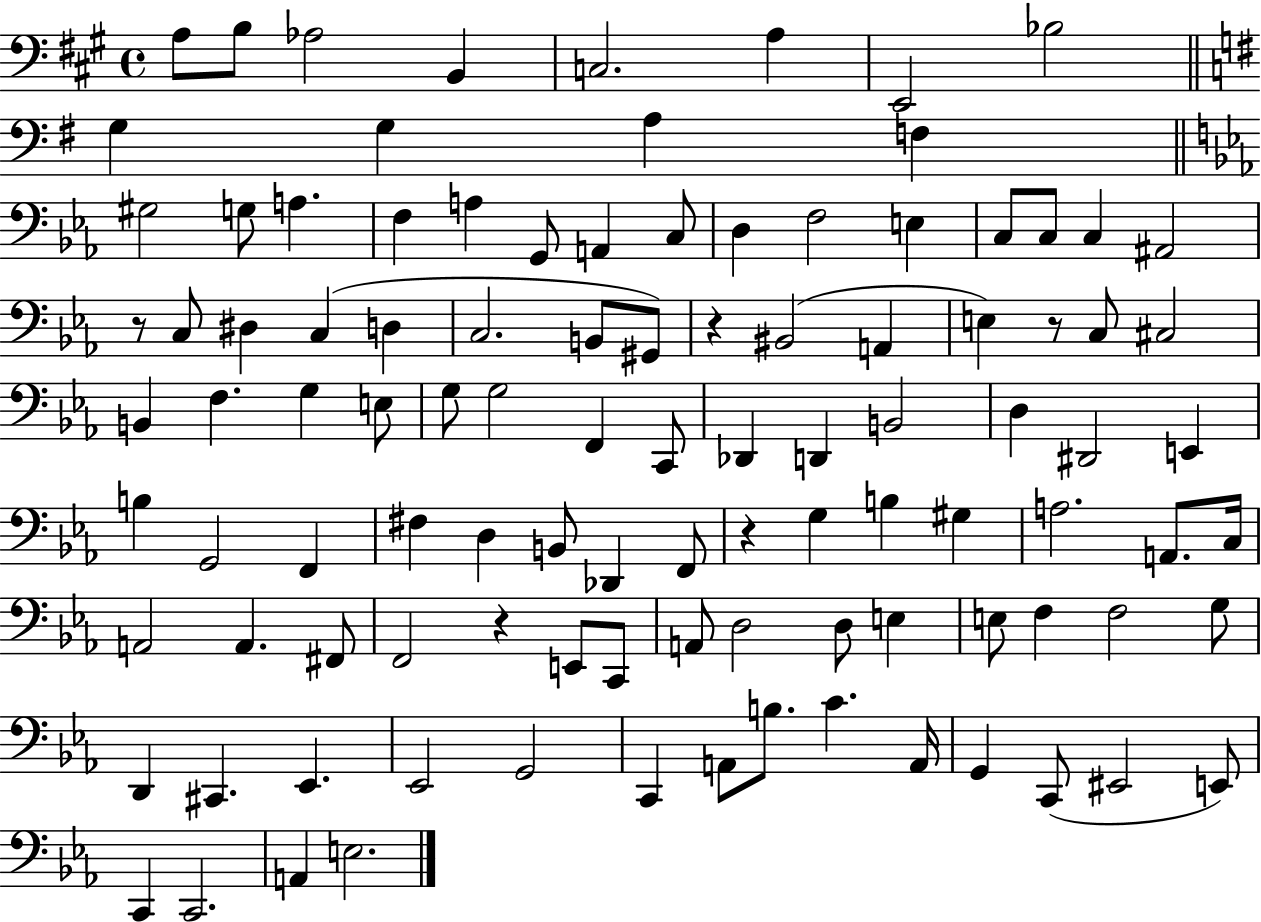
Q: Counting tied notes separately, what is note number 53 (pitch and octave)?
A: E2